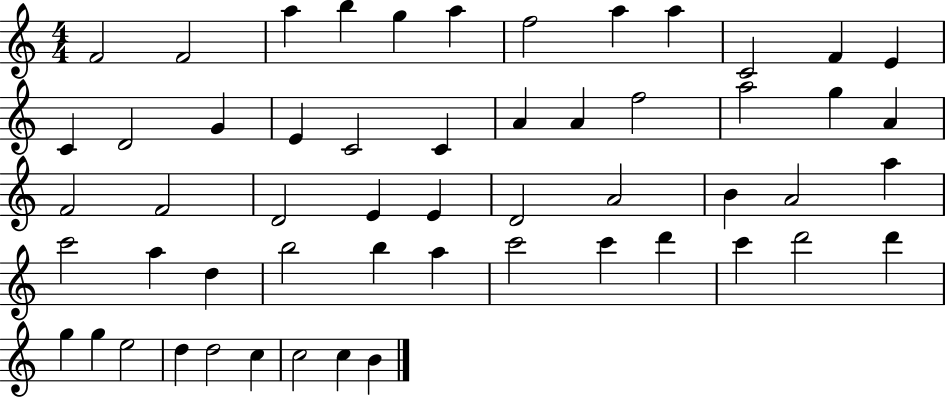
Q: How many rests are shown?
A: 0